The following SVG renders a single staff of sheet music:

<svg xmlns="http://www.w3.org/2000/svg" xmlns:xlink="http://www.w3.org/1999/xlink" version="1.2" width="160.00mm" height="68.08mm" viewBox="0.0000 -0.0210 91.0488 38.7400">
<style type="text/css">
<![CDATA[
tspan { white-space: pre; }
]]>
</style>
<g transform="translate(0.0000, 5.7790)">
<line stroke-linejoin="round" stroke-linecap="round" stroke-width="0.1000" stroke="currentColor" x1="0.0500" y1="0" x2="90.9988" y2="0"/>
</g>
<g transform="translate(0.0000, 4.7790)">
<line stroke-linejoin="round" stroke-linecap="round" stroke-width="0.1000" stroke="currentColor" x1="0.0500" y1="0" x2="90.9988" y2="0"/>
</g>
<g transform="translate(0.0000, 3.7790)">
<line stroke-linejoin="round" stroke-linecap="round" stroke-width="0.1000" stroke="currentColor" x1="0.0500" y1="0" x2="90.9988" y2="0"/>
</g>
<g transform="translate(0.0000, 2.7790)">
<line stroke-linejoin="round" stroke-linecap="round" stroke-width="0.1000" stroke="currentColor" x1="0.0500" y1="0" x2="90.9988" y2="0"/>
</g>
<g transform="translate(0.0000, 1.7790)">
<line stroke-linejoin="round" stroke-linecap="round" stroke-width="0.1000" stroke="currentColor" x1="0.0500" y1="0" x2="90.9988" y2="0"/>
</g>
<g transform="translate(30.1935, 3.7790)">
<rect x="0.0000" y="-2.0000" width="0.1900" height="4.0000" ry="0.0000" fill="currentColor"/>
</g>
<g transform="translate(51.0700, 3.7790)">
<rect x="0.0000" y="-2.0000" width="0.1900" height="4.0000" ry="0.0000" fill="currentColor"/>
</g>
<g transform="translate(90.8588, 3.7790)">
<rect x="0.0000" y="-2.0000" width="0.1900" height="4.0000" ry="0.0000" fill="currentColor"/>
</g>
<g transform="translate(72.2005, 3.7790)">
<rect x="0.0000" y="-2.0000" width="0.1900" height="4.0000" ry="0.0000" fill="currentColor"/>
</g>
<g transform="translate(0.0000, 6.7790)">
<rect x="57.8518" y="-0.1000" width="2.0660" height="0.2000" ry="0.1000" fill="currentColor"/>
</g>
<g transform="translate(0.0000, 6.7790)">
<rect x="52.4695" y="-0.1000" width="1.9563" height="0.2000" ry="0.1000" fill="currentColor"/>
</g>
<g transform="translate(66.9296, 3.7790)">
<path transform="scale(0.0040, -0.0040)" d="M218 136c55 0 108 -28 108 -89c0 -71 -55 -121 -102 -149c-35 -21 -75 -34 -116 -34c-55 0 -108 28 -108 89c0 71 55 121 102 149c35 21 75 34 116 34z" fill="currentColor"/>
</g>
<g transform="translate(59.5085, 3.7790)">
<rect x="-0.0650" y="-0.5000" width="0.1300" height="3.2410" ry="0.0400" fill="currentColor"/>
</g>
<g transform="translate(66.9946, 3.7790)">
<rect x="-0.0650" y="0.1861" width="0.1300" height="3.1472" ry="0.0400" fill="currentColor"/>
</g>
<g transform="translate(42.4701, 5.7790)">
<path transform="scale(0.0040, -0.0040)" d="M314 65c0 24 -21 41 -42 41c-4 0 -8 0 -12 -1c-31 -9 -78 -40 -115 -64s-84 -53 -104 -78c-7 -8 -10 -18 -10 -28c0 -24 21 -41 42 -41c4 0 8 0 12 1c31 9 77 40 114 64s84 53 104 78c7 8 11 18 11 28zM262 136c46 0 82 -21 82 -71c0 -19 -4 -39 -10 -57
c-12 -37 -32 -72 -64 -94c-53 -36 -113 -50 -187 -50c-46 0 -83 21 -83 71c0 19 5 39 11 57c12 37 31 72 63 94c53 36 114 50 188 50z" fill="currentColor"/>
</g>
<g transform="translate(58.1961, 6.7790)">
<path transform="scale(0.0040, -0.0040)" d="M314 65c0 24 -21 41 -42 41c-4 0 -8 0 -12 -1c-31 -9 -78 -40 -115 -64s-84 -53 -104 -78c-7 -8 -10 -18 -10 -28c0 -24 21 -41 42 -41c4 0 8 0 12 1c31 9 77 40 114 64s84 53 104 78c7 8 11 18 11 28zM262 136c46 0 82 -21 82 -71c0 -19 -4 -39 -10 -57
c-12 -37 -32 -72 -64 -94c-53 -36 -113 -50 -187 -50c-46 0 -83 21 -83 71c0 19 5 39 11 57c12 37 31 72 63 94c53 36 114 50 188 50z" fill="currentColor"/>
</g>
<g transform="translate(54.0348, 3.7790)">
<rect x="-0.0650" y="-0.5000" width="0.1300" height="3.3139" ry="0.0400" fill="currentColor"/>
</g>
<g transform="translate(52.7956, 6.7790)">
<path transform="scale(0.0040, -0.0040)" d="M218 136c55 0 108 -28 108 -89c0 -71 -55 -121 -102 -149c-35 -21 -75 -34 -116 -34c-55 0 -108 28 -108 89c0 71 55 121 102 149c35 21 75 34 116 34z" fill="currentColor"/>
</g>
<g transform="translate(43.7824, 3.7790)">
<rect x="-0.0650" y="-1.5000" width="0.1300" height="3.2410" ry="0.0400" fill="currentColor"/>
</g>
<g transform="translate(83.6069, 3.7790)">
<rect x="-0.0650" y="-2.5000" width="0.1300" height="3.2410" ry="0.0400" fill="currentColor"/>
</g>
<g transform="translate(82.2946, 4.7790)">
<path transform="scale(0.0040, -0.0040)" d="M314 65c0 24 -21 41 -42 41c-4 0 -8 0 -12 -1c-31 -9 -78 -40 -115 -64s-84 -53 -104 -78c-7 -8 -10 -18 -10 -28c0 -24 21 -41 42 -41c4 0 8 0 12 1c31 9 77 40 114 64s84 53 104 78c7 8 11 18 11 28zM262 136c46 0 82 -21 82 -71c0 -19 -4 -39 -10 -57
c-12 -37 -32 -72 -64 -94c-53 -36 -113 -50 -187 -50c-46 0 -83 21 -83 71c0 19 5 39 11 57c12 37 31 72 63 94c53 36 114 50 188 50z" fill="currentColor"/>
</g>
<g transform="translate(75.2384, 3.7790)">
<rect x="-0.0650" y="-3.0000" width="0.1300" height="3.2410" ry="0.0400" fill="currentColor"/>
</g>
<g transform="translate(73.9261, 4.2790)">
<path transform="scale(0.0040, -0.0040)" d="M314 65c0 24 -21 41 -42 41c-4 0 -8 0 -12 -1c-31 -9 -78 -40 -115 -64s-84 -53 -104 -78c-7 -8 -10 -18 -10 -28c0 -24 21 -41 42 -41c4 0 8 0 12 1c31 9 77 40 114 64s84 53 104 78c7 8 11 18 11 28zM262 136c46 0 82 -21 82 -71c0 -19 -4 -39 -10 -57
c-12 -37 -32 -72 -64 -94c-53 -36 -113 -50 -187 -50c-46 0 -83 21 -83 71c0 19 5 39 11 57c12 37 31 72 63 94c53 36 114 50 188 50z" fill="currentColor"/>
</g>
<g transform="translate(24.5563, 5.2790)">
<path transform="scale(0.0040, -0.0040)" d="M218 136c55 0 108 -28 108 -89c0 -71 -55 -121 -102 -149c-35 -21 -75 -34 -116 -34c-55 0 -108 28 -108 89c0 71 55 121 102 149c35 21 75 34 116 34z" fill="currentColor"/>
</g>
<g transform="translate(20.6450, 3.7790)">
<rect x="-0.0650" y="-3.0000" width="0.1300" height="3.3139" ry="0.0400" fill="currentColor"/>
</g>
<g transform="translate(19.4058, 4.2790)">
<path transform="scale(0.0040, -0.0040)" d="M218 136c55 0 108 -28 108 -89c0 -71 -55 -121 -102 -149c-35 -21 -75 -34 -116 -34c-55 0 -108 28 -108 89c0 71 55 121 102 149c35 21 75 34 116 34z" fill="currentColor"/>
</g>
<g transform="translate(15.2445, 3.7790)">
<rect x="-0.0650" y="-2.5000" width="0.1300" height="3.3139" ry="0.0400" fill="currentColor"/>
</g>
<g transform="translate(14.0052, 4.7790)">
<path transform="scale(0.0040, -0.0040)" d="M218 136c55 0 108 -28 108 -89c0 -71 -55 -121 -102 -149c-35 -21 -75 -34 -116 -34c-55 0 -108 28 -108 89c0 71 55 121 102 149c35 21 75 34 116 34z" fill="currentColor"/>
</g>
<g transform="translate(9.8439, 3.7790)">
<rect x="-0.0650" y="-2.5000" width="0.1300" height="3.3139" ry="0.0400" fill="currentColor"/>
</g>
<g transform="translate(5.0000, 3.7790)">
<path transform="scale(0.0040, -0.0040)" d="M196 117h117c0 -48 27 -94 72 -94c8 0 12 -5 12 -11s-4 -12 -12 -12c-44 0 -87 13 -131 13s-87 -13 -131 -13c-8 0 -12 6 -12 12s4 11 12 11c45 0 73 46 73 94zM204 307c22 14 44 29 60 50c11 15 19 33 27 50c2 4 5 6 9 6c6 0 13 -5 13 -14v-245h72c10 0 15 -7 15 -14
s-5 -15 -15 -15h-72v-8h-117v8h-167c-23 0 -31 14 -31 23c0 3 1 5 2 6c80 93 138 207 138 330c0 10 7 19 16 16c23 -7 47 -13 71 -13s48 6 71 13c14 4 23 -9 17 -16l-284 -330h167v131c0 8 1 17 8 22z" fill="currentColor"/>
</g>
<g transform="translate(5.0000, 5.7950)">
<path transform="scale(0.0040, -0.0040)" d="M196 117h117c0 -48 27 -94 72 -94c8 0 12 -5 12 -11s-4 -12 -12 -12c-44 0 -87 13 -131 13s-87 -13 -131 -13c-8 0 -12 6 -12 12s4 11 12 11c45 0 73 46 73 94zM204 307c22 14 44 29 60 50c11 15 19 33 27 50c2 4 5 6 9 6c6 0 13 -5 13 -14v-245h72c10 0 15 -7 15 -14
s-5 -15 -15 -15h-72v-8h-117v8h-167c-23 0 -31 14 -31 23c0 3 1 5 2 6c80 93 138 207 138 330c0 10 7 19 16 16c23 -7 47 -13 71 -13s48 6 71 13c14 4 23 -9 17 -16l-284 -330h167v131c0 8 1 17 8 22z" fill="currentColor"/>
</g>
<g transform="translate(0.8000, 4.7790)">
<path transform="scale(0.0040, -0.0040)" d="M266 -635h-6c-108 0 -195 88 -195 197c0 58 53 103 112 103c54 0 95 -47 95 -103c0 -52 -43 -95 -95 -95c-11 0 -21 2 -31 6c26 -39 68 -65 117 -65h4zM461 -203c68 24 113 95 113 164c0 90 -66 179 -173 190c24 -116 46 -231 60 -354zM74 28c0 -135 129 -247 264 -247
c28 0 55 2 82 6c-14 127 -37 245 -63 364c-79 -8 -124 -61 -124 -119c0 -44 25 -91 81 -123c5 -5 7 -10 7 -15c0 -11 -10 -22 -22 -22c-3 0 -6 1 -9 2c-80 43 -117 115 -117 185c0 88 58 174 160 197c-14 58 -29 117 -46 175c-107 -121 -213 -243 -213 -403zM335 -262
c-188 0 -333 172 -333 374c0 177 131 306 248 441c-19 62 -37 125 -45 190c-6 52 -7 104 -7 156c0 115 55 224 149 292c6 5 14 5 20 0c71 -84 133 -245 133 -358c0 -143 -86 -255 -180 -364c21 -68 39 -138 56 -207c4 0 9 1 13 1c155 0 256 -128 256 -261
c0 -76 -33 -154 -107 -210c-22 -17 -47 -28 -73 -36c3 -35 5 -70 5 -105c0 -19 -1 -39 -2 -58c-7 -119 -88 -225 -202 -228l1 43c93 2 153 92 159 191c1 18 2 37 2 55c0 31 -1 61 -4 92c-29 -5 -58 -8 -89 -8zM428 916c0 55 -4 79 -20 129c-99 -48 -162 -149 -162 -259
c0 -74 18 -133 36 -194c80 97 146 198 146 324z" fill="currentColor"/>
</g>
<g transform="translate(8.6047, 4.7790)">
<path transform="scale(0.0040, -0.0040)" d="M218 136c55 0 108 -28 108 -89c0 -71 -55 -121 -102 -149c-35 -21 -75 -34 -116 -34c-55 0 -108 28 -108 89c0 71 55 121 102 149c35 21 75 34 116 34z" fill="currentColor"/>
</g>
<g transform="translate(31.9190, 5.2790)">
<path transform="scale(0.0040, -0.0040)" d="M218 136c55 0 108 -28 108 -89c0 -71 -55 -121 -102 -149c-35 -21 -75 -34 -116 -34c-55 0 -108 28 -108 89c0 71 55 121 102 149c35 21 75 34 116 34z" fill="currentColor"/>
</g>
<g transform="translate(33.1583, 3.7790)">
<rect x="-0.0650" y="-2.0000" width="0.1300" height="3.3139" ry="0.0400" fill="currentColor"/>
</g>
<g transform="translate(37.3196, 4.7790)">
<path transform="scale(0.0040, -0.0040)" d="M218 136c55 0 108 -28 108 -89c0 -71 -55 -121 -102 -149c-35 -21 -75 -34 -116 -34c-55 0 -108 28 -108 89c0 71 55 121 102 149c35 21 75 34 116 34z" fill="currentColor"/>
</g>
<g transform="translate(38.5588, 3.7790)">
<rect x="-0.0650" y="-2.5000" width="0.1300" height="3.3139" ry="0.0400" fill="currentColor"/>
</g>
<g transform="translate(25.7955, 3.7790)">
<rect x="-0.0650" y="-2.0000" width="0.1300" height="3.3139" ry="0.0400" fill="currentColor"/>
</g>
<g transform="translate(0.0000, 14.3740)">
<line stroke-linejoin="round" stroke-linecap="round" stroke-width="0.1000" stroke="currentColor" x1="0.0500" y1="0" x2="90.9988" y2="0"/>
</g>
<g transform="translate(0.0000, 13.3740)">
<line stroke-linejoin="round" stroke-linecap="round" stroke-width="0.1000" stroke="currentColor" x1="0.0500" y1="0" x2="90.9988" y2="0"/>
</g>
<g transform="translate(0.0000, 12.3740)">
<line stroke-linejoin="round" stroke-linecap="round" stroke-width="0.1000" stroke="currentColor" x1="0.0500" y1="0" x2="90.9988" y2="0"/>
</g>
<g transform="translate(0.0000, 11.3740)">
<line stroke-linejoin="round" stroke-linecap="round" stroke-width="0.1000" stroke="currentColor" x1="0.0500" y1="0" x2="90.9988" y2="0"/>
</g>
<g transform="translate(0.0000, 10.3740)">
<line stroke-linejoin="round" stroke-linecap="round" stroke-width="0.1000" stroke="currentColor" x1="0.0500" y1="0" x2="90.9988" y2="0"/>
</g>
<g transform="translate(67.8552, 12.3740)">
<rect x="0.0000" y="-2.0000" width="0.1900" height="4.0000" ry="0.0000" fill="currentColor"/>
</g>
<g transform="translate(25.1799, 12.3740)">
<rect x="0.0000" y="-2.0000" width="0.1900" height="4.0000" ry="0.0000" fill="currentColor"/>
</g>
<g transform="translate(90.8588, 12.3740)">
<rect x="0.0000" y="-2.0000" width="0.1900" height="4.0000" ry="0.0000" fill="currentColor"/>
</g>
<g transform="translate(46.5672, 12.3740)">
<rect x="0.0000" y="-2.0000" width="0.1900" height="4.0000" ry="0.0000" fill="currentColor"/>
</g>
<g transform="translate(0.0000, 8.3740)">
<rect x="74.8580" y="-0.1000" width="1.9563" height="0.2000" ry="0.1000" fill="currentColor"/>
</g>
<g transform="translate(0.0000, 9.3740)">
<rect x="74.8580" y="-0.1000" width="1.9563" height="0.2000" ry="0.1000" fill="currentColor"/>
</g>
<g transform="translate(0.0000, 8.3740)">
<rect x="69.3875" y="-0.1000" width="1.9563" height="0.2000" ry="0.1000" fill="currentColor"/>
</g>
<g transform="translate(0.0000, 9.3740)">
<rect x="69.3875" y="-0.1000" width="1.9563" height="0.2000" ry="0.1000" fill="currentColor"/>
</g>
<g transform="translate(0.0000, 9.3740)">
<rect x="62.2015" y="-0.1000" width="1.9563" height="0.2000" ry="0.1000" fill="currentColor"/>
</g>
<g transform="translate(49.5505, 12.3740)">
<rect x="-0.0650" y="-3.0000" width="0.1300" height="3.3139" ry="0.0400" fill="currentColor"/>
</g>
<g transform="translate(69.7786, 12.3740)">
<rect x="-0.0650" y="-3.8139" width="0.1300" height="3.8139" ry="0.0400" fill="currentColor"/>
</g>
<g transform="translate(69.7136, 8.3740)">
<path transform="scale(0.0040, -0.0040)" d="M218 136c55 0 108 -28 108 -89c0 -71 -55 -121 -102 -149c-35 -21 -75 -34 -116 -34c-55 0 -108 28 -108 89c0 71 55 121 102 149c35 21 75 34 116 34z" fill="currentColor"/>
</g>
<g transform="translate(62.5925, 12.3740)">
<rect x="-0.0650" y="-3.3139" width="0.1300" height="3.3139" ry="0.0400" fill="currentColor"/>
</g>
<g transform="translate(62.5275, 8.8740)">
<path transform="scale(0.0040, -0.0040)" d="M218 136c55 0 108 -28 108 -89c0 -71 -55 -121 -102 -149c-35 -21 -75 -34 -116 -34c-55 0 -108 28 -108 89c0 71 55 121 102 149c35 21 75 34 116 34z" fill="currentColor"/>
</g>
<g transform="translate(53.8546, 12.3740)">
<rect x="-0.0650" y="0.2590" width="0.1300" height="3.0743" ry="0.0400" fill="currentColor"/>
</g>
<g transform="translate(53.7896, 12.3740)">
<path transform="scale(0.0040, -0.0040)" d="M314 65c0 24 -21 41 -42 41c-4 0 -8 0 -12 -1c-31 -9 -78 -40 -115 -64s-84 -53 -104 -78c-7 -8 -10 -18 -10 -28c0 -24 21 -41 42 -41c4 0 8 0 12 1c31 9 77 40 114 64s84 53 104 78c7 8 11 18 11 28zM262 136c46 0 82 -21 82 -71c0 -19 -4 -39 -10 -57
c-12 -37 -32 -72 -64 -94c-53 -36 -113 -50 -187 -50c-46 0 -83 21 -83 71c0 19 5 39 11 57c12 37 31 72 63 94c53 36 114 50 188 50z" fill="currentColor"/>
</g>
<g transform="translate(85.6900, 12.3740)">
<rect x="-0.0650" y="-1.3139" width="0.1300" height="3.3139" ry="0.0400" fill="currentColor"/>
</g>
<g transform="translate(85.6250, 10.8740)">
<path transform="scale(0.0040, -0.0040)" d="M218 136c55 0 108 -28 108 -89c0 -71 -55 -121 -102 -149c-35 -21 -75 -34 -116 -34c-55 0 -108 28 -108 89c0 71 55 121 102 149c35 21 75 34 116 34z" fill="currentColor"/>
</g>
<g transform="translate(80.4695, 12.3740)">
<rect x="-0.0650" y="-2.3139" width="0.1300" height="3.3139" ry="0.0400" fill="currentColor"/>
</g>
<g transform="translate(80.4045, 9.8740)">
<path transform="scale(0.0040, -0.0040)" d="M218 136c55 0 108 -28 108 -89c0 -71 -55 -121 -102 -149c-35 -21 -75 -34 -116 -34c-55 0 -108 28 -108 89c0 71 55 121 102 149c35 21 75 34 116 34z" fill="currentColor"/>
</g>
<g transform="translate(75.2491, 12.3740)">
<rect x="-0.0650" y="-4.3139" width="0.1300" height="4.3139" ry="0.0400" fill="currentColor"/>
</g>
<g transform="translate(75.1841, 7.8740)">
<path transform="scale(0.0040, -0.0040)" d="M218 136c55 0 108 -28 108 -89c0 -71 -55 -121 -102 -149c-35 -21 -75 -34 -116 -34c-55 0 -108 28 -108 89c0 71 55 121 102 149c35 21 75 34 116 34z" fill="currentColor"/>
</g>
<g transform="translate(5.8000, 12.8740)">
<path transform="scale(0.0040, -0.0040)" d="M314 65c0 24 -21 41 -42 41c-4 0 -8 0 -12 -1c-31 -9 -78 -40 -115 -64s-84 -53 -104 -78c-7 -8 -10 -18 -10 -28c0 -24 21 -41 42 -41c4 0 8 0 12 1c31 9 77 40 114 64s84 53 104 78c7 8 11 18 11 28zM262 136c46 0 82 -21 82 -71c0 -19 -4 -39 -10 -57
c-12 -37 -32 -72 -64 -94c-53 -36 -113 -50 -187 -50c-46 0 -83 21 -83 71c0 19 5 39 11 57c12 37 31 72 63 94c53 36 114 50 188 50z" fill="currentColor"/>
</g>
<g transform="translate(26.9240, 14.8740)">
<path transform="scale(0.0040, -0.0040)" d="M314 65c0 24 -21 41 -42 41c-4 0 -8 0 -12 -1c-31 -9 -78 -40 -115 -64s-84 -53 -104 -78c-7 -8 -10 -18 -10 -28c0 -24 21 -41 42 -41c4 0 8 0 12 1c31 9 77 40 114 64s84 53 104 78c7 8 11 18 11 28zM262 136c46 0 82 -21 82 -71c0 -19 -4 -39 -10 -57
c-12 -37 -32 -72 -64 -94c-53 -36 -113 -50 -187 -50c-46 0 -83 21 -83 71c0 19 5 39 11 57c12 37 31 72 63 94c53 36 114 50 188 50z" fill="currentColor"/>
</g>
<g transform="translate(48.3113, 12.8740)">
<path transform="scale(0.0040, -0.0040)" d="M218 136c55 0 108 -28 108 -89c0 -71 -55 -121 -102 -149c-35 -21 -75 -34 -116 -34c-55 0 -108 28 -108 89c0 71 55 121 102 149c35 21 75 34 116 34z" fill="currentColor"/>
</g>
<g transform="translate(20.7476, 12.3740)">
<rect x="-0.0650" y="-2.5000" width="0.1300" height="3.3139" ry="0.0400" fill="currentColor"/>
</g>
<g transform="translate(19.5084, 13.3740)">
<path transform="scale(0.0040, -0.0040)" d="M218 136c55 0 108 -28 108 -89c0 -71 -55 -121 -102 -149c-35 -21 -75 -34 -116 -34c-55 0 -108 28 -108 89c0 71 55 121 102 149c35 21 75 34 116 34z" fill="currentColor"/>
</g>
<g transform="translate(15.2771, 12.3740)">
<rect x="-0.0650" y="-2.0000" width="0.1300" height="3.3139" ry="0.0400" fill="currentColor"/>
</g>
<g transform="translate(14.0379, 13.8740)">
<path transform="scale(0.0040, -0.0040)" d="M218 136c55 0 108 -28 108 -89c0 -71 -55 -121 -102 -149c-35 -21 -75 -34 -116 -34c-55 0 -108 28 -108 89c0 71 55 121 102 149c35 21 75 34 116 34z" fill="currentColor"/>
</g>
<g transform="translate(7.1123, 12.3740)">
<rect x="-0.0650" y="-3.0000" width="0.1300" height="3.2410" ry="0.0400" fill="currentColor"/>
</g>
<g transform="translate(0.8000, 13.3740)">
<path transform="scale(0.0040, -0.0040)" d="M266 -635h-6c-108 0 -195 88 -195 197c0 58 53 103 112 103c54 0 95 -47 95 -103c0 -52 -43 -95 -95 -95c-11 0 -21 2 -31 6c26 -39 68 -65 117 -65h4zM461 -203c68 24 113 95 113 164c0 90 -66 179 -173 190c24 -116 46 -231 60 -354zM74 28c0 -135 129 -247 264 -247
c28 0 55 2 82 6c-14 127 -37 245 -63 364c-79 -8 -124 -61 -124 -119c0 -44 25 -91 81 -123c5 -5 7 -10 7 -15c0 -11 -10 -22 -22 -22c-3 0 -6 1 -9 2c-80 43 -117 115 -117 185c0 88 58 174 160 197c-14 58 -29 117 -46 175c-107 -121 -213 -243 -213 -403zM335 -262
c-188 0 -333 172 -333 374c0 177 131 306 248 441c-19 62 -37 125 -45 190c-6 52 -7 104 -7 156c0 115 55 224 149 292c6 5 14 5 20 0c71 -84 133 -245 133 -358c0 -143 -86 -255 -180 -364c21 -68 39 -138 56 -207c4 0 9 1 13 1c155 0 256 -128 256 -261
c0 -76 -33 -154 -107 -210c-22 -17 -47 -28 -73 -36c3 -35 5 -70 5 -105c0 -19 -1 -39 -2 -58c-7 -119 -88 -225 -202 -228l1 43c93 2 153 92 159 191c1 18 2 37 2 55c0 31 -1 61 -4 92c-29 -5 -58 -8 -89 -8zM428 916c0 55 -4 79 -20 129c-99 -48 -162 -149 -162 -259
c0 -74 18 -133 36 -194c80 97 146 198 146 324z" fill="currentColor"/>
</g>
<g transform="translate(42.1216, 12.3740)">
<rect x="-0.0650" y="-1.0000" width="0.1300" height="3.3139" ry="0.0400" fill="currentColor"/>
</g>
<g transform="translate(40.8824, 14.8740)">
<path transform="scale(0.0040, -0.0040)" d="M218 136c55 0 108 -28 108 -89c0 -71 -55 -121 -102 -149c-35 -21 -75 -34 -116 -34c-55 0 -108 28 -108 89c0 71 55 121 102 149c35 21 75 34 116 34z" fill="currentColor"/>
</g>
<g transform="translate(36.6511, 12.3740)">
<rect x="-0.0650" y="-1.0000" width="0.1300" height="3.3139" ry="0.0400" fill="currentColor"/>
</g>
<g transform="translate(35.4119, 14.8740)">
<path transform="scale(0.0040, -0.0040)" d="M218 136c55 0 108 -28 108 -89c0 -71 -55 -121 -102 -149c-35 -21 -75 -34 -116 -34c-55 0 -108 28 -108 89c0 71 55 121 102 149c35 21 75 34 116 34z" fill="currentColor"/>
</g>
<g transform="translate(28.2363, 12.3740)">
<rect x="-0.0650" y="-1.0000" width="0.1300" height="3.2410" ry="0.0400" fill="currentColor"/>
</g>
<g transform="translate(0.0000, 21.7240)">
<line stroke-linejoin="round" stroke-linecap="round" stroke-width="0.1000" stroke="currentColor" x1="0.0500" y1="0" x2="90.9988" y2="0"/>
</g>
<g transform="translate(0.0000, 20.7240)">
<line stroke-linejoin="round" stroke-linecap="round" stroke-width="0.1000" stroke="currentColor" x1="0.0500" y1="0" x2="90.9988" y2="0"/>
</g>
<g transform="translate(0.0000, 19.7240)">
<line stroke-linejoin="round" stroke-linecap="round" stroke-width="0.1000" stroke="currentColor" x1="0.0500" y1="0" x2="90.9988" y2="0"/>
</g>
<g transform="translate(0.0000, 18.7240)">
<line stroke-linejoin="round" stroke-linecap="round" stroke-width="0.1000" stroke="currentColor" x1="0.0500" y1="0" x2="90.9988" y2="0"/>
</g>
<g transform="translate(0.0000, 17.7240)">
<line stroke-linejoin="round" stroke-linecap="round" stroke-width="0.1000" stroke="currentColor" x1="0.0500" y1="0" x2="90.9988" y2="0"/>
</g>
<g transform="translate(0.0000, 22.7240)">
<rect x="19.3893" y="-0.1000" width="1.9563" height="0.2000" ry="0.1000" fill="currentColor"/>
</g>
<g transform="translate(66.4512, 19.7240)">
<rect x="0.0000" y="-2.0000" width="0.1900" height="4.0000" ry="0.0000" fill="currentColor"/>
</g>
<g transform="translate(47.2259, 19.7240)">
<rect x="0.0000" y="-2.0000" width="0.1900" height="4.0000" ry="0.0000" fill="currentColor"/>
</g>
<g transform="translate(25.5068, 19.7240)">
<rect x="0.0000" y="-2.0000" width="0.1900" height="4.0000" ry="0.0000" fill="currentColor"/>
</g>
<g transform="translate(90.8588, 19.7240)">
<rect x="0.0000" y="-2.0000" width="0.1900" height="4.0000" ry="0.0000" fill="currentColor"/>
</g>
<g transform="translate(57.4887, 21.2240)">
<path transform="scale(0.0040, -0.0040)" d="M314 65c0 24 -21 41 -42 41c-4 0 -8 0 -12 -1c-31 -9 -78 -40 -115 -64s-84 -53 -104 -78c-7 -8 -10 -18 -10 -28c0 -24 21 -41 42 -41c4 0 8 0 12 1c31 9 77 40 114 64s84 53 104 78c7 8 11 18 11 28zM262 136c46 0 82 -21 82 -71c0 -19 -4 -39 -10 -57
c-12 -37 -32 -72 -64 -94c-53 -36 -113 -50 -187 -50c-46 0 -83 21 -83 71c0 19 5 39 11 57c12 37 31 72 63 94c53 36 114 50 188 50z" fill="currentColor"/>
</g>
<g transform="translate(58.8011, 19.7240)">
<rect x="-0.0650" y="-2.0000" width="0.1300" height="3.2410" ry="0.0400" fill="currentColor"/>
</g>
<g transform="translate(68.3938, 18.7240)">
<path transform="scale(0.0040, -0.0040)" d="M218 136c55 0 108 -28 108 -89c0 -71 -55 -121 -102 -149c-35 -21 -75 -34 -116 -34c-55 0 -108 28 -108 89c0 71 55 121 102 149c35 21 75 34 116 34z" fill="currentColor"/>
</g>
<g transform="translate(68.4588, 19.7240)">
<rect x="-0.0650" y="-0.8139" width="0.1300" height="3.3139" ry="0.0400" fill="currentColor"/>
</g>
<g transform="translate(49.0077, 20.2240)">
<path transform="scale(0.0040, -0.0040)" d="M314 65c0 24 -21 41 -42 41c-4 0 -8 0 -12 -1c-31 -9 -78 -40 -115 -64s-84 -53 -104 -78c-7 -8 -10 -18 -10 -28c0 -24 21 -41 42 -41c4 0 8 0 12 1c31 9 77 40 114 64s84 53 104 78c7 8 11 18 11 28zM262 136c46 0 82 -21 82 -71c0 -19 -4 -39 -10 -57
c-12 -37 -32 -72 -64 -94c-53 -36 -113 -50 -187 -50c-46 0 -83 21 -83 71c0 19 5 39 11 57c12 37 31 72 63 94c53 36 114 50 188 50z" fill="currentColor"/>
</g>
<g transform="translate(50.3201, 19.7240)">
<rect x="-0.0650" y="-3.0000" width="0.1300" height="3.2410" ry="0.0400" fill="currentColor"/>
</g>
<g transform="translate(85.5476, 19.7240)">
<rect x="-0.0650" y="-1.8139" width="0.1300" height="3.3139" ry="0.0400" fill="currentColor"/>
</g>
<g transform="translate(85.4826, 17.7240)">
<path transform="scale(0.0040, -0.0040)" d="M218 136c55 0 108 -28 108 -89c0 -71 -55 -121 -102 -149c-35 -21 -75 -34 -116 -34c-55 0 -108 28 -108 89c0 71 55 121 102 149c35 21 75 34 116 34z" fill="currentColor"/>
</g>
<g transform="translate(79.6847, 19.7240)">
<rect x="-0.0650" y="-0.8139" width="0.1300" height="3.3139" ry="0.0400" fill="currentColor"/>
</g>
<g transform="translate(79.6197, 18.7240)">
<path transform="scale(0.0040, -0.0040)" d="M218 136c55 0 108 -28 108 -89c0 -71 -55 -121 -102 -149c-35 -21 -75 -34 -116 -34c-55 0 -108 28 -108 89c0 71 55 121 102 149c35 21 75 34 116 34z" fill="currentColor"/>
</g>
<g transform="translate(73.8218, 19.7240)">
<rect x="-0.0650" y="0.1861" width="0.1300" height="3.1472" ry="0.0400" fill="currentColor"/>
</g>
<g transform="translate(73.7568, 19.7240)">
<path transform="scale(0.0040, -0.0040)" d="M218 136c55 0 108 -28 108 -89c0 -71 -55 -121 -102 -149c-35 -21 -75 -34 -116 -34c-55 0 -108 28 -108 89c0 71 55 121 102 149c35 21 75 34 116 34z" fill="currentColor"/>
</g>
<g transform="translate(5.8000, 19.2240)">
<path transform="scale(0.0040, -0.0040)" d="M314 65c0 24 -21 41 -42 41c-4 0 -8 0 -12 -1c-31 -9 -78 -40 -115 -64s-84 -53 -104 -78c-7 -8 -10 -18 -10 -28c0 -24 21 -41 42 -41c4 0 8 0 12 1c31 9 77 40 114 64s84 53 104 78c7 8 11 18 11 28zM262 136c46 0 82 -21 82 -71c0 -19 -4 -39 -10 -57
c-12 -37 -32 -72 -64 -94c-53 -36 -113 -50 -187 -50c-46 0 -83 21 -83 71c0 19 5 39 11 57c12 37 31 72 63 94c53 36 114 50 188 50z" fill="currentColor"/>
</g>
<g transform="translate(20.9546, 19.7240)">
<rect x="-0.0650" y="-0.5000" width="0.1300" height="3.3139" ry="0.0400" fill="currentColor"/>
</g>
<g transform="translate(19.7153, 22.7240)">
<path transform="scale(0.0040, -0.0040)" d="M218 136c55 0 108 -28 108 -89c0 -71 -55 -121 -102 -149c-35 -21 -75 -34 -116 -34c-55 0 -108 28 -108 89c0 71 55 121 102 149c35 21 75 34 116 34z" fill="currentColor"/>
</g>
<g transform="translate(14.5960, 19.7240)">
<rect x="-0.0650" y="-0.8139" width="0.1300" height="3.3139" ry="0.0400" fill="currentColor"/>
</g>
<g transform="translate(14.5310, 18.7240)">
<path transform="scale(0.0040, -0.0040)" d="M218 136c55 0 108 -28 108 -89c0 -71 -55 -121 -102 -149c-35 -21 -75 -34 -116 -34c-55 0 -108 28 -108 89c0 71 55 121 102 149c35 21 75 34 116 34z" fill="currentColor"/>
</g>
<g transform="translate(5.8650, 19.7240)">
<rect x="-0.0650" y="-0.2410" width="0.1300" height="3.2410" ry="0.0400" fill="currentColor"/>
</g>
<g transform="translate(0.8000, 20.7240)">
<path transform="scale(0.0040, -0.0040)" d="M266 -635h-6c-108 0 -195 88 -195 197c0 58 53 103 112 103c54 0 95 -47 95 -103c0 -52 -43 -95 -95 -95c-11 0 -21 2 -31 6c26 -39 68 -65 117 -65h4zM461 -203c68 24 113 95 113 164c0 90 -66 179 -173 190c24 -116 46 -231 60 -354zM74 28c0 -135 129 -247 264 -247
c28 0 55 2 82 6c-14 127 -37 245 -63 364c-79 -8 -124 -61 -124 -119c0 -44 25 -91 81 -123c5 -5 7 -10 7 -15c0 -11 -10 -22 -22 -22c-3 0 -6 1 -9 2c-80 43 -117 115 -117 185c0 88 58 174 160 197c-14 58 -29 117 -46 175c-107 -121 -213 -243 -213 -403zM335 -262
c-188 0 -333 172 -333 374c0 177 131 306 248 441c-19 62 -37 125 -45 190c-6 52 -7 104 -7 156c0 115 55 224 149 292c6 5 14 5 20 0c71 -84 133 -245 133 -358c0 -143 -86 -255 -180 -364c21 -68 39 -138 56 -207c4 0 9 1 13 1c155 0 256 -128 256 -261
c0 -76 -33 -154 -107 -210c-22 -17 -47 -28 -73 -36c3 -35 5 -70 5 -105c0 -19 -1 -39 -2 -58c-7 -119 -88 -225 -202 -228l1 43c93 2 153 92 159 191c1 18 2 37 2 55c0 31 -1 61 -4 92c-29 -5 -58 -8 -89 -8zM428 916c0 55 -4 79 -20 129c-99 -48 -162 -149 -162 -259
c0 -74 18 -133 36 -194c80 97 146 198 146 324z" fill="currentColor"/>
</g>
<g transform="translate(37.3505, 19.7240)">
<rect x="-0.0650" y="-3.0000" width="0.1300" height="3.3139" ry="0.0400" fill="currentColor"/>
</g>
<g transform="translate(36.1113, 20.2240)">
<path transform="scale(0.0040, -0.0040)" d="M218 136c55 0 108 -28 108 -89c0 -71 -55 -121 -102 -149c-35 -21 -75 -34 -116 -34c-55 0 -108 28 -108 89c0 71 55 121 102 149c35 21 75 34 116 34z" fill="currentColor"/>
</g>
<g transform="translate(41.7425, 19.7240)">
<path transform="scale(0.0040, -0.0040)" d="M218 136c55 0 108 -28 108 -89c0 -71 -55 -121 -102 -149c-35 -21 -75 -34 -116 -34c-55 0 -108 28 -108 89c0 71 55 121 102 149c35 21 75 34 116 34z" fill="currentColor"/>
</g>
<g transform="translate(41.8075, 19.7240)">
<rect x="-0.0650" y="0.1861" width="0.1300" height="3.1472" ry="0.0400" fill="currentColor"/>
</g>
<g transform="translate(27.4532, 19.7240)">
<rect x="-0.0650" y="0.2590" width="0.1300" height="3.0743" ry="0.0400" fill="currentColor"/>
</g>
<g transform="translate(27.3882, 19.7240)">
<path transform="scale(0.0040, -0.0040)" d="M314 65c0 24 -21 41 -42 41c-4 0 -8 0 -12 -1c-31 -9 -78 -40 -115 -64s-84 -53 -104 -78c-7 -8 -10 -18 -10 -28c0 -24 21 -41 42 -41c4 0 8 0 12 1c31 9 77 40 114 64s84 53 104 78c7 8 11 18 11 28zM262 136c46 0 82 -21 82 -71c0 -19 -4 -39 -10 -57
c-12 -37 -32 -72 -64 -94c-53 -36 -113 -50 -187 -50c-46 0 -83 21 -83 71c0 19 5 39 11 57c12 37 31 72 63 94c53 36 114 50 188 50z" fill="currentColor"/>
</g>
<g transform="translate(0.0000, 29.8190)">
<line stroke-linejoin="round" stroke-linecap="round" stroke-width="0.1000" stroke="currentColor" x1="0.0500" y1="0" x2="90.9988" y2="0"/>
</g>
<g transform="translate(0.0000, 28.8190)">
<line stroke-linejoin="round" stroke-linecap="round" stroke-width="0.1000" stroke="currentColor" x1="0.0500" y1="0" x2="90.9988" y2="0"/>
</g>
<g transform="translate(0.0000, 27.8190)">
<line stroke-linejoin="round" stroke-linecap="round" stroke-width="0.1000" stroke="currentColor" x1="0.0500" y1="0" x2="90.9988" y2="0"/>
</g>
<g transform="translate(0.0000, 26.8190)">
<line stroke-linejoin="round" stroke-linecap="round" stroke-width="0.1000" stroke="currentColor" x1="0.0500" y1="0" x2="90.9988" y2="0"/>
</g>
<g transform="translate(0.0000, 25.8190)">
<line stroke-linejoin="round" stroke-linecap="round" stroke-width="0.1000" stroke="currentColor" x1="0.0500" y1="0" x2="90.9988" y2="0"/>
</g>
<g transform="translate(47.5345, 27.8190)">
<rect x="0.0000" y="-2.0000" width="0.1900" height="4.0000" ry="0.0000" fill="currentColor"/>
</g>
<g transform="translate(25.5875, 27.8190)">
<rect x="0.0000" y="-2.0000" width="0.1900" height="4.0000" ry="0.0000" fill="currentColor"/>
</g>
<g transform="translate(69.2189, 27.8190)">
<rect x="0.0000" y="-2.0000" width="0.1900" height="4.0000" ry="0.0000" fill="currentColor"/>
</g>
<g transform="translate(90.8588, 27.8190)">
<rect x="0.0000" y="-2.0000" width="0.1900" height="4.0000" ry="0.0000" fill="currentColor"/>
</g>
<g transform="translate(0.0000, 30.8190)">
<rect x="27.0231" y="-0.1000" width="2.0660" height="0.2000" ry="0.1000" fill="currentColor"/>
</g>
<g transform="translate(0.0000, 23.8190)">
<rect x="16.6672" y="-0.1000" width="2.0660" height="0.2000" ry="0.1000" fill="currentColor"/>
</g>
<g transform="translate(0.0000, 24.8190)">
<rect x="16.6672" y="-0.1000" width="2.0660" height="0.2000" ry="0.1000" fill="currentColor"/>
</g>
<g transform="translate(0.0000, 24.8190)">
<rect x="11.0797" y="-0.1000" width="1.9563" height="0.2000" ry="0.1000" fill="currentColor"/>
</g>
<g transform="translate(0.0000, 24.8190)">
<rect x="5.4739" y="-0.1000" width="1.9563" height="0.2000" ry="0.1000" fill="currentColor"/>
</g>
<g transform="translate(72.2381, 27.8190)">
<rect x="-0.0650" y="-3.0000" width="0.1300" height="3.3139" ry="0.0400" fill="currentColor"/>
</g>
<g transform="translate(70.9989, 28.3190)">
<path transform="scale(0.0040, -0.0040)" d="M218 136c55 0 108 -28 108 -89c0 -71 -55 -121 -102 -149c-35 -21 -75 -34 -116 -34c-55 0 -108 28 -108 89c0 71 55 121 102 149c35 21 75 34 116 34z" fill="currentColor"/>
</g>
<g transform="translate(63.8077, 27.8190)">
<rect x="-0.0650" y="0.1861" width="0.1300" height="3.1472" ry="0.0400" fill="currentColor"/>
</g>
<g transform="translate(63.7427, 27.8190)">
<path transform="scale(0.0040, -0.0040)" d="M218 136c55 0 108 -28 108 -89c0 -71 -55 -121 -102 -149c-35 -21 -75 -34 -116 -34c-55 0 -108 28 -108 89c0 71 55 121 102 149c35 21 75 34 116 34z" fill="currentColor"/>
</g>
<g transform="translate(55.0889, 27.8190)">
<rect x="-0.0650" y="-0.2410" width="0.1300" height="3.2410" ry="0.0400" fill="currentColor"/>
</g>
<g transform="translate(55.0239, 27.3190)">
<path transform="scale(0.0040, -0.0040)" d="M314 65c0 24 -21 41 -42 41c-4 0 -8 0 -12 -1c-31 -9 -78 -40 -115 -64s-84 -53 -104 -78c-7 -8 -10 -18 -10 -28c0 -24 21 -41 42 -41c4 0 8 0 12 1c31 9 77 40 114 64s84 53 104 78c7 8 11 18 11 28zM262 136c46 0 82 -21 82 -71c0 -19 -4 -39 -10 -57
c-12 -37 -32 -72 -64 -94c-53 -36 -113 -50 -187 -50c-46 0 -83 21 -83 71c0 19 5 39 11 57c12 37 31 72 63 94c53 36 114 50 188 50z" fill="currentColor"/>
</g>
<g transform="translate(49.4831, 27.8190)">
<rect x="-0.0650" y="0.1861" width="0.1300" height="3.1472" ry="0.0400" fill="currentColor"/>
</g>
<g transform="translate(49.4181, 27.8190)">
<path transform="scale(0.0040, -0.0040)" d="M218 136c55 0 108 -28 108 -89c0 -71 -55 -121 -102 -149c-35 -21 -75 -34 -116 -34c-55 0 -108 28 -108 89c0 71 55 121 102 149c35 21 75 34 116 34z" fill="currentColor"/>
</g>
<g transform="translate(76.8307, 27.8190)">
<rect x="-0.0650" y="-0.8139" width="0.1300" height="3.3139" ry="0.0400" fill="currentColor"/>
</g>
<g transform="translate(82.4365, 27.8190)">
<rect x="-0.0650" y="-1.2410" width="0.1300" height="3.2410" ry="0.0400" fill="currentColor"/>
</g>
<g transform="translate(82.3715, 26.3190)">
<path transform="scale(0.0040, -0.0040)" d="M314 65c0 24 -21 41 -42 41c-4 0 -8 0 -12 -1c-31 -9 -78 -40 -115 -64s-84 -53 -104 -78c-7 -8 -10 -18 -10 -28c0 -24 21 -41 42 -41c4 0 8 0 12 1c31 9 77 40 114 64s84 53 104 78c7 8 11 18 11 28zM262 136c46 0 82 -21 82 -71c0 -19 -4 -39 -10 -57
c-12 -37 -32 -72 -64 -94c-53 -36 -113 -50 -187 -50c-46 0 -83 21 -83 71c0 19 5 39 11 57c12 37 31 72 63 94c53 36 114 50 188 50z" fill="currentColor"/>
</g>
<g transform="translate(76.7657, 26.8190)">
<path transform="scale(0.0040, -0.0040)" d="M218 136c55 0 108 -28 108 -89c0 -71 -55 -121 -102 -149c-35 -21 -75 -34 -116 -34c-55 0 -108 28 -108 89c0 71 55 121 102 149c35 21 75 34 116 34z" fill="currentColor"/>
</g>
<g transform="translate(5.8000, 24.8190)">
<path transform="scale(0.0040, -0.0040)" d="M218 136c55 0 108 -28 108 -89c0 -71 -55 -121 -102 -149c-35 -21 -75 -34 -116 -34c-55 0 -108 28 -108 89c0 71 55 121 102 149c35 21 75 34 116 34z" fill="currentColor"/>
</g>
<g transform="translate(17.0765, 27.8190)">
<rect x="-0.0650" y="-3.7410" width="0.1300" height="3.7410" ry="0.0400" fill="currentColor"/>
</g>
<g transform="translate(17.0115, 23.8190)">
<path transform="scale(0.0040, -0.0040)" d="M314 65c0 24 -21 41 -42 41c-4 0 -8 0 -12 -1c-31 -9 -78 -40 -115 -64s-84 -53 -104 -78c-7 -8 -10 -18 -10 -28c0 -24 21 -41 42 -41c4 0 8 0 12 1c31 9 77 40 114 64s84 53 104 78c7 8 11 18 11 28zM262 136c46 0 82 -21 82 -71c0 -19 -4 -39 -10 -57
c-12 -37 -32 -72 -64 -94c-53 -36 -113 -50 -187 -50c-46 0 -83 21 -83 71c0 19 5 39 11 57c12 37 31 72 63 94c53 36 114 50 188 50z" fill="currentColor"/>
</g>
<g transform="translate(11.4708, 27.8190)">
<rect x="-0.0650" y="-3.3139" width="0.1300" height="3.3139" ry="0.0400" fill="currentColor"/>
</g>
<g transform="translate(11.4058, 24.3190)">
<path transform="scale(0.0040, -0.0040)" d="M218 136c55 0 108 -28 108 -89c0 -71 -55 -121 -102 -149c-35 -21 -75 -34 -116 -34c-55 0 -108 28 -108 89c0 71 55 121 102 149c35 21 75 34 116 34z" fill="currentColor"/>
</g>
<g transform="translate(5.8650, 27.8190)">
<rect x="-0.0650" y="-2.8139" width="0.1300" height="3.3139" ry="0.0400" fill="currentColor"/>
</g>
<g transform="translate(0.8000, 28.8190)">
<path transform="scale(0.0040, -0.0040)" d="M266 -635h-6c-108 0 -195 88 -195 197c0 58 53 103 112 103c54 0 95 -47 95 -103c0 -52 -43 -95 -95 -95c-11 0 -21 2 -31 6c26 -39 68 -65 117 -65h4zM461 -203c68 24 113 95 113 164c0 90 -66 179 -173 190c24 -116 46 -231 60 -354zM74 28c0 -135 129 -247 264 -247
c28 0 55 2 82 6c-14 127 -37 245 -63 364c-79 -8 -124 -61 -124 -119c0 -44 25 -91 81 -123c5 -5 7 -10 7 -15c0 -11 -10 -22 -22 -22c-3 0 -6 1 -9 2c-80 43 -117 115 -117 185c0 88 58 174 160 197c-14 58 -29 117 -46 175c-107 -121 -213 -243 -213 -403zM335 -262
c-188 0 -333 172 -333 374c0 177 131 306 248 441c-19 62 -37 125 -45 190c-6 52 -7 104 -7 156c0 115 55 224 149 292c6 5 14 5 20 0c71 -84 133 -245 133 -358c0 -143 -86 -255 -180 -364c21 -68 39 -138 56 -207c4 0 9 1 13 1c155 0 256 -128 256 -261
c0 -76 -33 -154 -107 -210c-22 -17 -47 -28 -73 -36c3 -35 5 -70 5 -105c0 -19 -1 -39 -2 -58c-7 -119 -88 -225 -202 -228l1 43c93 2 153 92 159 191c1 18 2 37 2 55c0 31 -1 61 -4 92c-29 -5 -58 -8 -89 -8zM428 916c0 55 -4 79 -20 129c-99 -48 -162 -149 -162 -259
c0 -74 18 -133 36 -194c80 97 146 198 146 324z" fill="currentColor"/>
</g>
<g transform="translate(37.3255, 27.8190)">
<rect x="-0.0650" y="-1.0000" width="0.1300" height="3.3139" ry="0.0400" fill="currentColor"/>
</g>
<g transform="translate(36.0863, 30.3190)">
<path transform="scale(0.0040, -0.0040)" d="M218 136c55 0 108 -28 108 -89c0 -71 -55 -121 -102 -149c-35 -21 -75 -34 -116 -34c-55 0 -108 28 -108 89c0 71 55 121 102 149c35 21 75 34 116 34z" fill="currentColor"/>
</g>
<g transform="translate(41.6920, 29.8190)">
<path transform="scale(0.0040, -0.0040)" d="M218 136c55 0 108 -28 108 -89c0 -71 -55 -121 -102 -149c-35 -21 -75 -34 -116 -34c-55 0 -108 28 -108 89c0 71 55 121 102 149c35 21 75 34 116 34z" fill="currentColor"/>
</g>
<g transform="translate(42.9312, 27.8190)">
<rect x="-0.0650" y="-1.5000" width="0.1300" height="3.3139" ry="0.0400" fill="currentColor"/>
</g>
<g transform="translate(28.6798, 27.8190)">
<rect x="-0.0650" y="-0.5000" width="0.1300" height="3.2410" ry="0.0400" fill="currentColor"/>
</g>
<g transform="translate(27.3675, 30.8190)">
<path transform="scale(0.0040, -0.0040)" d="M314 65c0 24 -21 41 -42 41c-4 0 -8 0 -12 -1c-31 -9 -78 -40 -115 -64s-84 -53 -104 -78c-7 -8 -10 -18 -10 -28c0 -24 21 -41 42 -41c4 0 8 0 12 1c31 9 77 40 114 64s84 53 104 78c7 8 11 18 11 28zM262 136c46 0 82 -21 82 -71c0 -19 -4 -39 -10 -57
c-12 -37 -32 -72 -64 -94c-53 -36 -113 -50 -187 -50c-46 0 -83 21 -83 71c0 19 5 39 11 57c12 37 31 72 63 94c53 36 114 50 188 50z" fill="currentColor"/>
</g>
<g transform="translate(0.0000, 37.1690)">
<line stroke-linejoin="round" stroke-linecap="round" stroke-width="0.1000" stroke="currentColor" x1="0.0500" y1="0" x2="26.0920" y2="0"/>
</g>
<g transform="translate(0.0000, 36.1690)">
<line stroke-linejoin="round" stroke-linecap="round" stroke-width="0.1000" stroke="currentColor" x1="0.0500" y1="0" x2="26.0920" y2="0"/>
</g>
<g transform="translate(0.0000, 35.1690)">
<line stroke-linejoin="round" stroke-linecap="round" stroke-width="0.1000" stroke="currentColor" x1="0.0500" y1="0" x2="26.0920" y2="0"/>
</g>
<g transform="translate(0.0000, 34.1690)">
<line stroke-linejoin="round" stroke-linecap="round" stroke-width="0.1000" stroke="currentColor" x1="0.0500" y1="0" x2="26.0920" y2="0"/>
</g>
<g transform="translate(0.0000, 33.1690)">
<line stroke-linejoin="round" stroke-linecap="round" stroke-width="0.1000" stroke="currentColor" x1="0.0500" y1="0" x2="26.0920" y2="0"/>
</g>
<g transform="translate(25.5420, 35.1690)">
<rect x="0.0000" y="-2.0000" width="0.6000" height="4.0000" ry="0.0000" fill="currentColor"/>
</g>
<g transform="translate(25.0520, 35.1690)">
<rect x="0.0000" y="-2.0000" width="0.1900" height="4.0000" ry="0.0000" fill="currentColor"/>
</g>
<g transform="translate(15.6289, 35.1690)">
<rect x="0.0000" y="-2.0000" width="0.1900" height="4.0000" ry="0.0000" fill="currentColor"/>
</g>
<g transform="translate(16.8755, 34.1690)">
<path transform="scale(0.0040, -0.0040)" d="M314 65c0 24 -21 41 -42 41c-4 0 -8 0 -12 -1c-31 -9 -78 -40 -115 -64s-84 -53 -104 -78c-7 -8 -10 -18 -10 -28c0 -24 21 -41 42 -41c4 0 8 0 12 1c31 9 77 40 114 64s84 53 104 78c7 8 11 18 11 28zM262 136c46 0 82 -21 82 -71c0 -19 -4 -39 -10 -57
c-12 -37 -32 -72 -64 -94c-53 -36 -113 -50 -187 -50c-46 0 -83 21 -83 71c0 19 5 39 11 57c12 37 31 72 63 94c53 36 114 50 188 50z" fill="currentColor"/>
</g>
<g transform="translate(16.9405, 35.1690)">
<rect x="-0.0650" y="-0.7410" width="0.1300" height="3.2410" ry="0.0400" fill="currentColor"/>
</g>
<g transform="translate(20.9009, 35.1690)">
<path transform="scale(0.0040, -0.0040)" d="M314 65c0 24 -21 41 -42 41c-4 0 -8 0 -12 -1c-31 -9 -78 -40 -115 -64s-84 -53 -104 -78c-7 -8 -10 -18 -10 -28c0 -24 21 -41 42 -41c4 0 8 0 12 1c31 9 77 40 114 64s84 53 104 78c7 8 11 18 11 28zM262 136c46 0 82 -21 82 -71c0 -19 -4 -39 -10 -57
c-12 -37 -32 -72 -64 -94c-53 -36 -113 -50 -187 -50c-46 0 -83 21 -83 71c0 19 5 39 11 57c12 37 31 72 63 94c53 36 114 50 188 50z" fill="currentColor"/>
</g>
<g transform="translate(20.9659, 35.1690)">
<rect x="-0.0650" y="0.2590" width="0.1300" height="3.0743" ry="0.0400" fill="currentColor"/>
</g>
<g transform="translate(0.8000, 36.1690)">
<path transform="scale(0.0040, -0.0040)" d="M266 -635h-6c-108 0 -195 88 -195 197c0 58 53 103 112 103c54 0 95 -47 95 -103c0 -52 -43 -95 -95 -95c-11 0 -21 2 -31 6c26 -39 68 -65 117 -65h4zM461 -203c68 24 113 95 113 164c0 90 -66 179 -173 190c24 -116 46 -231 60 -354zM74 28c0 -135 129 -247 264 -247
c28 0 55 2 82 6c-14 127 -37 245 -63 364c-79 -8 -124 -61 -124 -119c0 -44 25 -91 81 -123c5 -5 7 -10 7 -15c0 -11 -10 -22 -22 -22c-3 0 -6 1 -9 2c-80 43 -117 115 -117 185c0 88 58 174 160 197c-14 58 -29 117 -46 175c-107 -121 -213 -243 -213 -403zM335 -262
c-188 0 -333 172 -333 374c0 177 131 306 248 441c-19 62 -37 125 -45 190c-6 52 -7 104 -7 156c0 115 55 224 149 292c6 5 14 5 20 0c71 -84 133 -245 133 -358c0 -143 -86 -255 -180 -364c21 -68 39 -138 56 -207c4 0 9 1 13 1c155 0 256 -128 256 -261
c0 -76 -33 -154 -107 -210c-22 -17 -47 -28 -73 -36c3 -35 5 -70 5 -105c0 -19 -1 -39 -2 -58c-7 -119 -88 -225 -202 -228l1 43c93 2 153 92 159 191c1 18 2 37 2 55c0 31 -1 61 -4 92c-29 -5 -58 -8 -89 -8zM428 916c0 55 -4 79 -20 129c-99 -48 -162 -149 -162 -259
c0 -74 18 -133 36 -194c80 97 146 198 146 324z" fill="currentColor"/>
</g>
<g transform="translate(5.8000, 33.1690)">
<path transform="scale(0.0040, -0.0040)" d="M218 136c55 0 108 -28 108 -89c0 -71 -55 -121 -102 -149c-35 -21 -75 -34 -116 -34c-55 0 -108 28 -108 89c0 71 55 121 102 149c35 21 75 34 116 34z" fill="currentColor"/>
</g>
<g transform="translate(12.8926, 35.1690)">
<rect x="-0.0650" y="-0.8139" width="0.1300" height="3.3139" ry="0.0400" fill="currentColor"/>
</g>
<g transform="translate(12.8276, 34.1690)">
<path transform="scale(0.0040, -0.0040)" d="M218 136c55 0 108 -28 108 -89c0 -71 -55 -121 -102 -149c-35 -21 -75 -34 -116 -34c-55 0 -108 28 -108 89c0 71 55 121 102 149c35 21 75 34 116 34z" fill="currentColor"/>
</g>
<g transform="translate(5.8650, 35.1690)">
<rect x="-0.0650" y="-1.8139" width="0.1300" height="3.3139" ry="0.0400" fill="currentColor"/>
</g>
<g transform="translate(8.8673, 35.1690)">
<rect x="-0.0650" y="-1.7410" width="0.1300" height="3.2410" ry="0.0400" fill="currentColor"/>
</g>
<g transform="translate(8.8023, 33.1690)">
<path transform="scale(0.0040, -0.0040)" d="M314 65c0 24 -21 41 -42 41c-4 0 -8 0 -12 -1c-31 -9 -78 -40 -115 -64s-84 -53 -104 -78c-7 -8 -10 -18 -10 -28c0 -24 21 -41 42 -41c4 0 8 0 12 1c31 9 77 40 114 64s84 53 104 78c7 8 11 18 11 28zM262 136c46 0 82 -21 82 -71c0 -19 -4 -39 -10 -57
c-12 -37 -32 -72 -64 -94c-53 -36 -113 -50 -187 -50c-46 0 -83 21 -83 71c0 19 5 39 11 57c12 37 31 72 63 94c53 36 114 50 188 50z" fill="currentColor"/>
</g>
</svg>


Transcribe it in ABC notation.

X:1
T:
M:4/4
L:1/8
K:C
G2 G2 A2 F2 | F2 G2 E4 | C2 C4 B2 | A4 G4 |
A4 F2 G2 | D4 D2 D2 | A2 B4 b2 | c'2 d'2 g2 e2 |
c4 d2 C2 | B4 A2 B2 | A4 F4 | d2 B2 d2 f2 |
a2 b2 c'4 | C4 D2 E2 | B2 c4 B2 | A2 d2 e4 |
f2 f4 d2 | d4 B4 |]